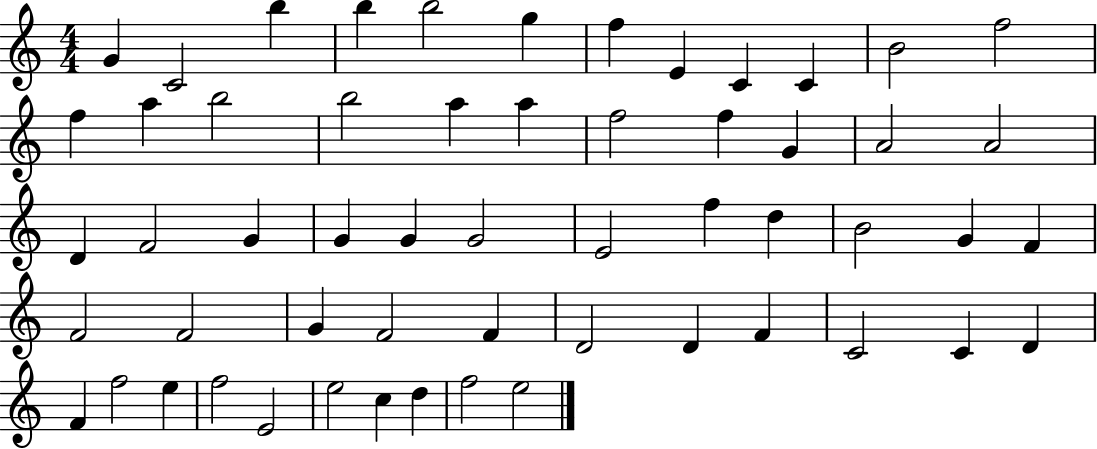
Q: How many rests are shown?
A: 0